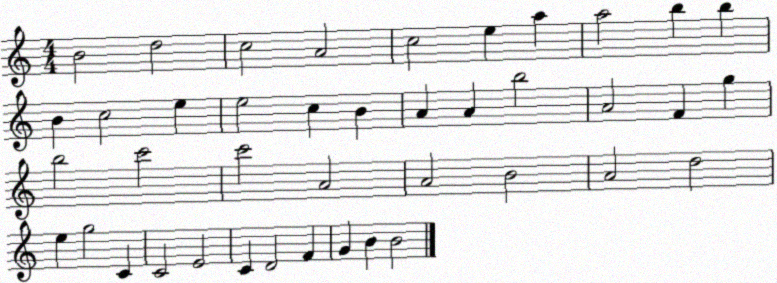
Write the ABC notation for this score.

X:1
T:
M:4/4
L:1/8
K:C
B4 d4 | c4 A4 | c4 e2 a2 | a4 b2 b2 |
B2 c4 e2 | e4 c2 B2 | A2 A2 b4 | A4 F2 g2 |
b4 c'4 | c'4 A4 | A4 B4 | A4 d4 |
e2 g4 C2 | C4 E4 | C2 D4 F2 | G2 B2 B4 |]